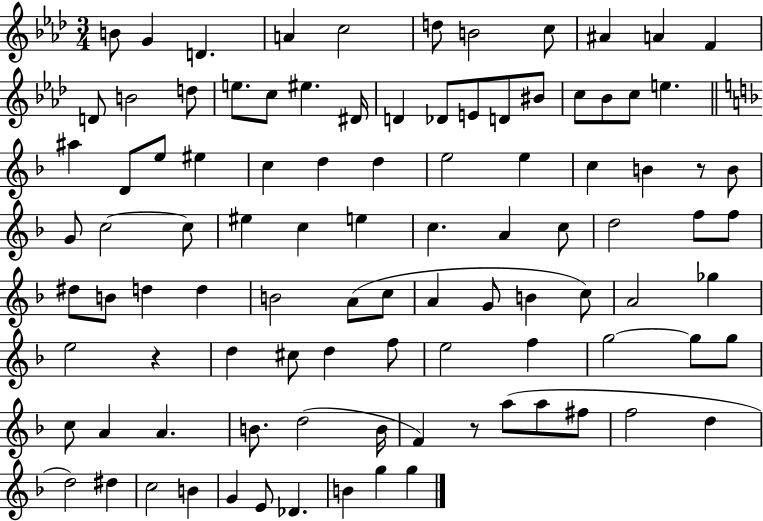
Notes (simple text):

B4/e G4/q D4/q. A4/q C5/h D5/e B4/h C5/e A#4/q A4/q F4/q D4/e B4/h D5/e E5/e. C5/e E#5/q. D#4/s D4/q Db4/e E4/e D4/e B#4/e C5/e Bb4/e C5/e E5/q. A#5/q D4/e E5/e E#5/q C5/q D5/q D5/q E5/h E5/q C5/q B4/q R/e B4/e G4/e C5/h C5/e E#5/q C5/q E5/q C5/q. A4/q C5/e D5/h F5/e F5/e D#5/e B4/e D5/q D5/q B4/h A4/e C5/e A4/q G4/e B4/q C5/e A4/h Gb5/q E5/h R/q D5/q C#5/e D5/q F5/e E5/h F5/q G5/h G5/e G5/e C5/e A4/q A4/q. B4/e. D5/h B4/s F4/q R/e A5/e A5/e F#5/e F5/h D5/q D5/h D#5/q C5/h B4/q G4/q E4/e Db4/q. B4/q G5/q G5/q